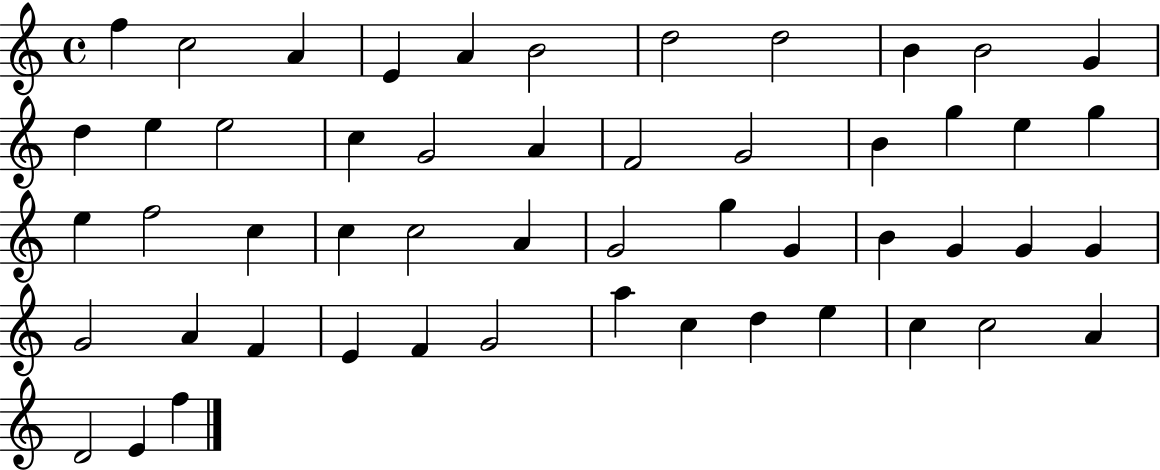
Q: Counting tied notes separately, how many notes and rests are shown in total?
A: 52